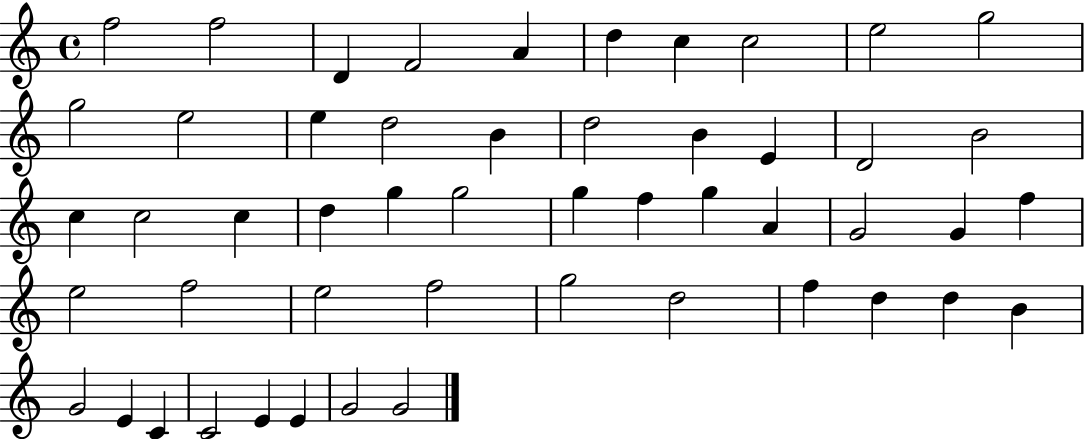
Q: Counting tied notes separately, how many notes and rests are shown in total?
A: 51